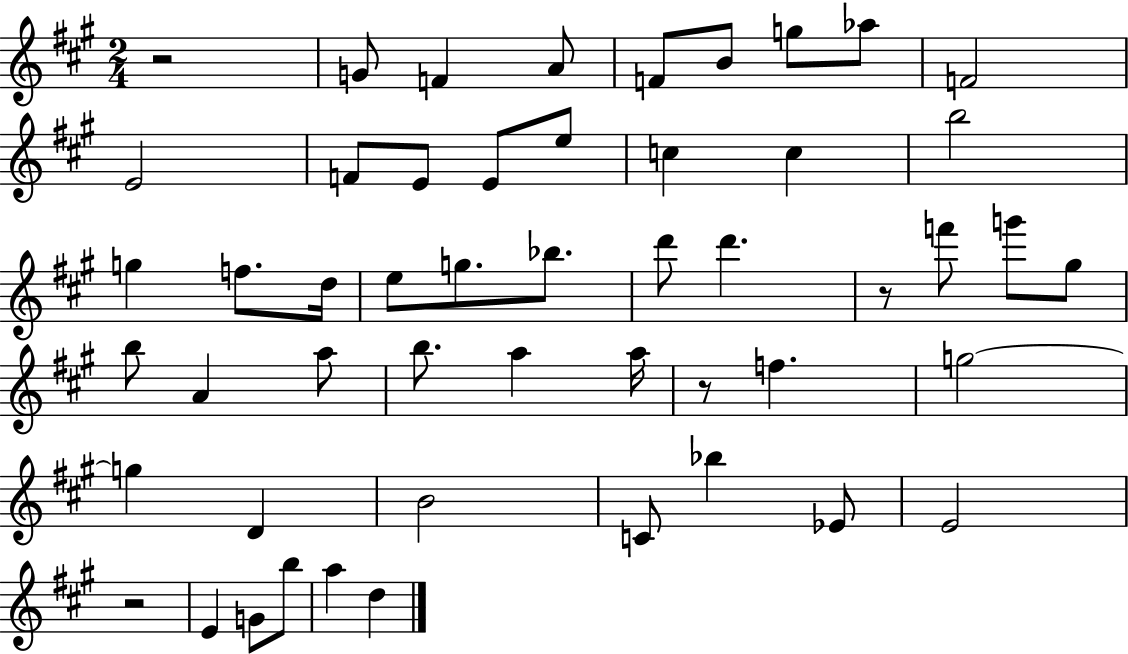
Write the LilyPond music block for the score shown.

{
  \clef treble
  \numericTimeSignature
  \time 2/4
  \key a \major
  r2 | g'8 f'4 a'8 | f'8 b'8 g''8 aes''8 | f'2 | \break e'2 | f'8 e'8 e'8 e''8 | c''4 c''4 | b''2 | \break g''4 f''8. d''16 | e''8 g''8. bes''8. | d'''8 d'''4. | r8 f'''8 g'''8 gis''8 | \break b''8 a'4 a''8 | b''8. a''4 a''16 | r8 f''4. | g''2~ | \break g''4 d'4 | b'2 | c'8 bes''4 ees'8 | e'2 | \break r2 | e'4 g'8 b''8 | a''4 d''4 | \bar "|."
}